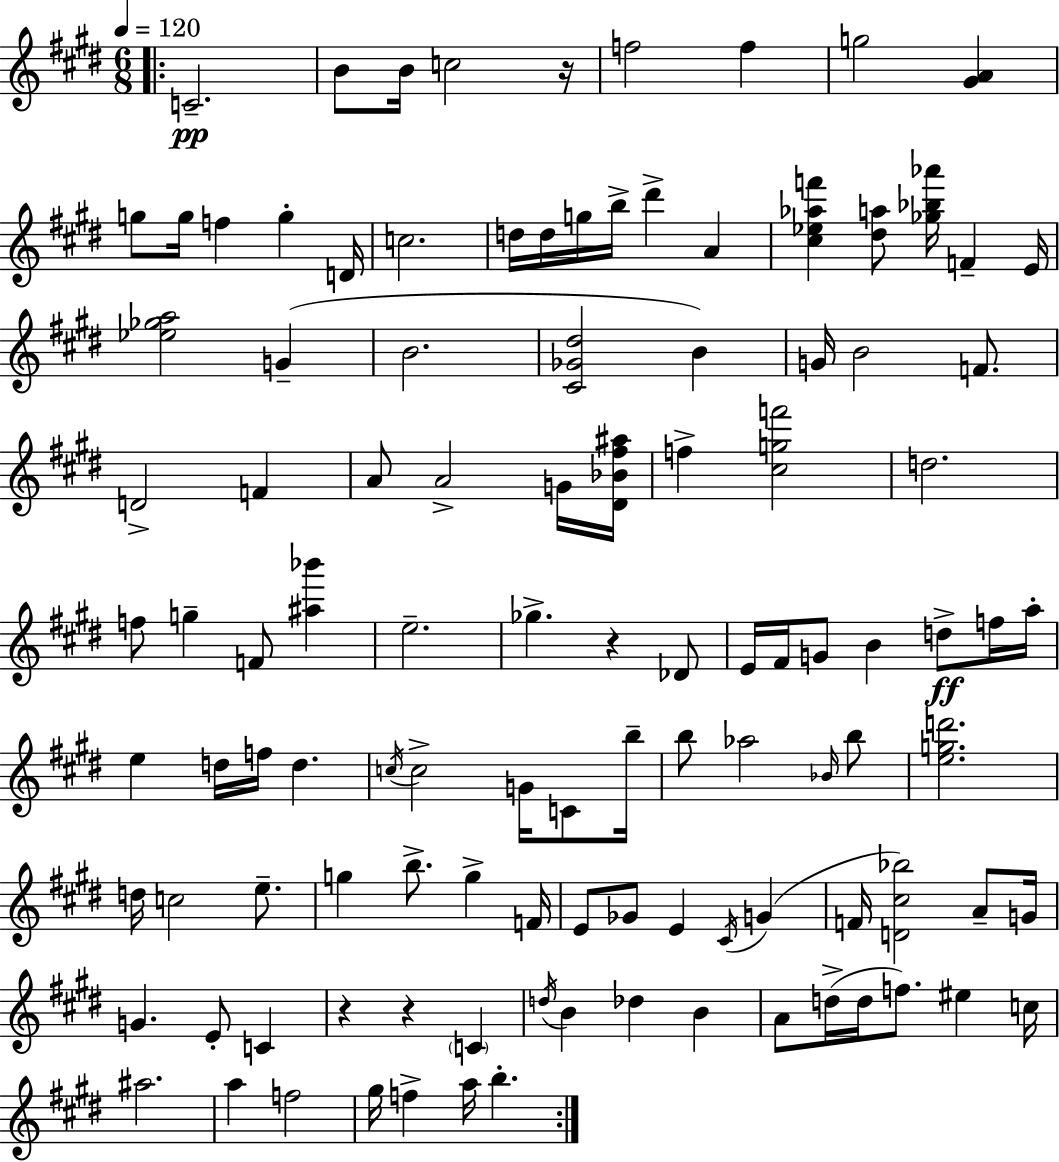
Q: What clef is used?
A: treble